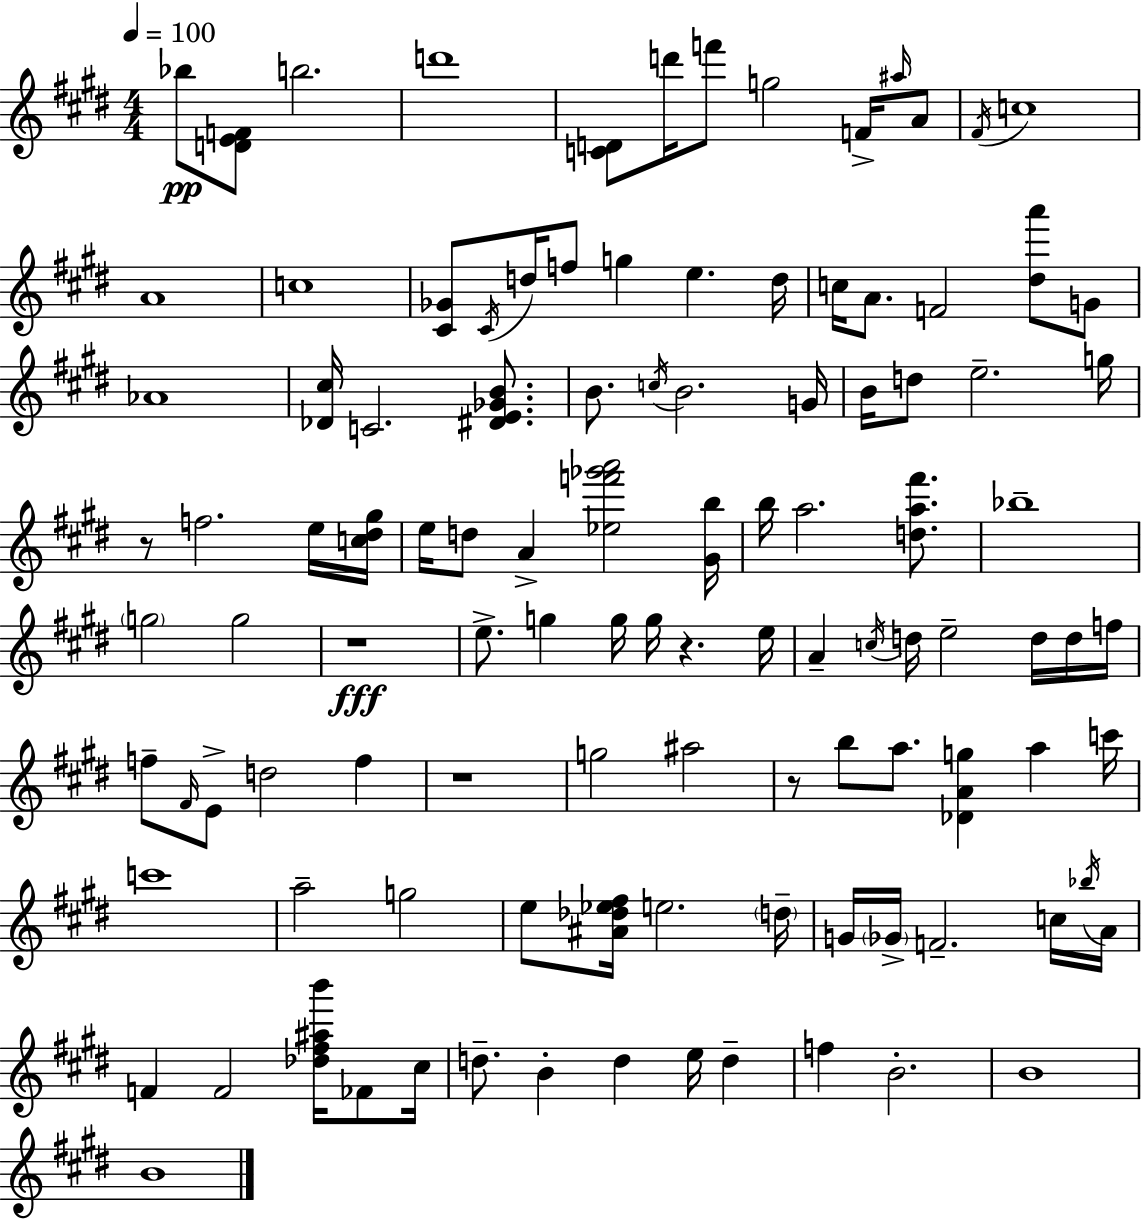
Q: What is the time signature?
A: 4/4